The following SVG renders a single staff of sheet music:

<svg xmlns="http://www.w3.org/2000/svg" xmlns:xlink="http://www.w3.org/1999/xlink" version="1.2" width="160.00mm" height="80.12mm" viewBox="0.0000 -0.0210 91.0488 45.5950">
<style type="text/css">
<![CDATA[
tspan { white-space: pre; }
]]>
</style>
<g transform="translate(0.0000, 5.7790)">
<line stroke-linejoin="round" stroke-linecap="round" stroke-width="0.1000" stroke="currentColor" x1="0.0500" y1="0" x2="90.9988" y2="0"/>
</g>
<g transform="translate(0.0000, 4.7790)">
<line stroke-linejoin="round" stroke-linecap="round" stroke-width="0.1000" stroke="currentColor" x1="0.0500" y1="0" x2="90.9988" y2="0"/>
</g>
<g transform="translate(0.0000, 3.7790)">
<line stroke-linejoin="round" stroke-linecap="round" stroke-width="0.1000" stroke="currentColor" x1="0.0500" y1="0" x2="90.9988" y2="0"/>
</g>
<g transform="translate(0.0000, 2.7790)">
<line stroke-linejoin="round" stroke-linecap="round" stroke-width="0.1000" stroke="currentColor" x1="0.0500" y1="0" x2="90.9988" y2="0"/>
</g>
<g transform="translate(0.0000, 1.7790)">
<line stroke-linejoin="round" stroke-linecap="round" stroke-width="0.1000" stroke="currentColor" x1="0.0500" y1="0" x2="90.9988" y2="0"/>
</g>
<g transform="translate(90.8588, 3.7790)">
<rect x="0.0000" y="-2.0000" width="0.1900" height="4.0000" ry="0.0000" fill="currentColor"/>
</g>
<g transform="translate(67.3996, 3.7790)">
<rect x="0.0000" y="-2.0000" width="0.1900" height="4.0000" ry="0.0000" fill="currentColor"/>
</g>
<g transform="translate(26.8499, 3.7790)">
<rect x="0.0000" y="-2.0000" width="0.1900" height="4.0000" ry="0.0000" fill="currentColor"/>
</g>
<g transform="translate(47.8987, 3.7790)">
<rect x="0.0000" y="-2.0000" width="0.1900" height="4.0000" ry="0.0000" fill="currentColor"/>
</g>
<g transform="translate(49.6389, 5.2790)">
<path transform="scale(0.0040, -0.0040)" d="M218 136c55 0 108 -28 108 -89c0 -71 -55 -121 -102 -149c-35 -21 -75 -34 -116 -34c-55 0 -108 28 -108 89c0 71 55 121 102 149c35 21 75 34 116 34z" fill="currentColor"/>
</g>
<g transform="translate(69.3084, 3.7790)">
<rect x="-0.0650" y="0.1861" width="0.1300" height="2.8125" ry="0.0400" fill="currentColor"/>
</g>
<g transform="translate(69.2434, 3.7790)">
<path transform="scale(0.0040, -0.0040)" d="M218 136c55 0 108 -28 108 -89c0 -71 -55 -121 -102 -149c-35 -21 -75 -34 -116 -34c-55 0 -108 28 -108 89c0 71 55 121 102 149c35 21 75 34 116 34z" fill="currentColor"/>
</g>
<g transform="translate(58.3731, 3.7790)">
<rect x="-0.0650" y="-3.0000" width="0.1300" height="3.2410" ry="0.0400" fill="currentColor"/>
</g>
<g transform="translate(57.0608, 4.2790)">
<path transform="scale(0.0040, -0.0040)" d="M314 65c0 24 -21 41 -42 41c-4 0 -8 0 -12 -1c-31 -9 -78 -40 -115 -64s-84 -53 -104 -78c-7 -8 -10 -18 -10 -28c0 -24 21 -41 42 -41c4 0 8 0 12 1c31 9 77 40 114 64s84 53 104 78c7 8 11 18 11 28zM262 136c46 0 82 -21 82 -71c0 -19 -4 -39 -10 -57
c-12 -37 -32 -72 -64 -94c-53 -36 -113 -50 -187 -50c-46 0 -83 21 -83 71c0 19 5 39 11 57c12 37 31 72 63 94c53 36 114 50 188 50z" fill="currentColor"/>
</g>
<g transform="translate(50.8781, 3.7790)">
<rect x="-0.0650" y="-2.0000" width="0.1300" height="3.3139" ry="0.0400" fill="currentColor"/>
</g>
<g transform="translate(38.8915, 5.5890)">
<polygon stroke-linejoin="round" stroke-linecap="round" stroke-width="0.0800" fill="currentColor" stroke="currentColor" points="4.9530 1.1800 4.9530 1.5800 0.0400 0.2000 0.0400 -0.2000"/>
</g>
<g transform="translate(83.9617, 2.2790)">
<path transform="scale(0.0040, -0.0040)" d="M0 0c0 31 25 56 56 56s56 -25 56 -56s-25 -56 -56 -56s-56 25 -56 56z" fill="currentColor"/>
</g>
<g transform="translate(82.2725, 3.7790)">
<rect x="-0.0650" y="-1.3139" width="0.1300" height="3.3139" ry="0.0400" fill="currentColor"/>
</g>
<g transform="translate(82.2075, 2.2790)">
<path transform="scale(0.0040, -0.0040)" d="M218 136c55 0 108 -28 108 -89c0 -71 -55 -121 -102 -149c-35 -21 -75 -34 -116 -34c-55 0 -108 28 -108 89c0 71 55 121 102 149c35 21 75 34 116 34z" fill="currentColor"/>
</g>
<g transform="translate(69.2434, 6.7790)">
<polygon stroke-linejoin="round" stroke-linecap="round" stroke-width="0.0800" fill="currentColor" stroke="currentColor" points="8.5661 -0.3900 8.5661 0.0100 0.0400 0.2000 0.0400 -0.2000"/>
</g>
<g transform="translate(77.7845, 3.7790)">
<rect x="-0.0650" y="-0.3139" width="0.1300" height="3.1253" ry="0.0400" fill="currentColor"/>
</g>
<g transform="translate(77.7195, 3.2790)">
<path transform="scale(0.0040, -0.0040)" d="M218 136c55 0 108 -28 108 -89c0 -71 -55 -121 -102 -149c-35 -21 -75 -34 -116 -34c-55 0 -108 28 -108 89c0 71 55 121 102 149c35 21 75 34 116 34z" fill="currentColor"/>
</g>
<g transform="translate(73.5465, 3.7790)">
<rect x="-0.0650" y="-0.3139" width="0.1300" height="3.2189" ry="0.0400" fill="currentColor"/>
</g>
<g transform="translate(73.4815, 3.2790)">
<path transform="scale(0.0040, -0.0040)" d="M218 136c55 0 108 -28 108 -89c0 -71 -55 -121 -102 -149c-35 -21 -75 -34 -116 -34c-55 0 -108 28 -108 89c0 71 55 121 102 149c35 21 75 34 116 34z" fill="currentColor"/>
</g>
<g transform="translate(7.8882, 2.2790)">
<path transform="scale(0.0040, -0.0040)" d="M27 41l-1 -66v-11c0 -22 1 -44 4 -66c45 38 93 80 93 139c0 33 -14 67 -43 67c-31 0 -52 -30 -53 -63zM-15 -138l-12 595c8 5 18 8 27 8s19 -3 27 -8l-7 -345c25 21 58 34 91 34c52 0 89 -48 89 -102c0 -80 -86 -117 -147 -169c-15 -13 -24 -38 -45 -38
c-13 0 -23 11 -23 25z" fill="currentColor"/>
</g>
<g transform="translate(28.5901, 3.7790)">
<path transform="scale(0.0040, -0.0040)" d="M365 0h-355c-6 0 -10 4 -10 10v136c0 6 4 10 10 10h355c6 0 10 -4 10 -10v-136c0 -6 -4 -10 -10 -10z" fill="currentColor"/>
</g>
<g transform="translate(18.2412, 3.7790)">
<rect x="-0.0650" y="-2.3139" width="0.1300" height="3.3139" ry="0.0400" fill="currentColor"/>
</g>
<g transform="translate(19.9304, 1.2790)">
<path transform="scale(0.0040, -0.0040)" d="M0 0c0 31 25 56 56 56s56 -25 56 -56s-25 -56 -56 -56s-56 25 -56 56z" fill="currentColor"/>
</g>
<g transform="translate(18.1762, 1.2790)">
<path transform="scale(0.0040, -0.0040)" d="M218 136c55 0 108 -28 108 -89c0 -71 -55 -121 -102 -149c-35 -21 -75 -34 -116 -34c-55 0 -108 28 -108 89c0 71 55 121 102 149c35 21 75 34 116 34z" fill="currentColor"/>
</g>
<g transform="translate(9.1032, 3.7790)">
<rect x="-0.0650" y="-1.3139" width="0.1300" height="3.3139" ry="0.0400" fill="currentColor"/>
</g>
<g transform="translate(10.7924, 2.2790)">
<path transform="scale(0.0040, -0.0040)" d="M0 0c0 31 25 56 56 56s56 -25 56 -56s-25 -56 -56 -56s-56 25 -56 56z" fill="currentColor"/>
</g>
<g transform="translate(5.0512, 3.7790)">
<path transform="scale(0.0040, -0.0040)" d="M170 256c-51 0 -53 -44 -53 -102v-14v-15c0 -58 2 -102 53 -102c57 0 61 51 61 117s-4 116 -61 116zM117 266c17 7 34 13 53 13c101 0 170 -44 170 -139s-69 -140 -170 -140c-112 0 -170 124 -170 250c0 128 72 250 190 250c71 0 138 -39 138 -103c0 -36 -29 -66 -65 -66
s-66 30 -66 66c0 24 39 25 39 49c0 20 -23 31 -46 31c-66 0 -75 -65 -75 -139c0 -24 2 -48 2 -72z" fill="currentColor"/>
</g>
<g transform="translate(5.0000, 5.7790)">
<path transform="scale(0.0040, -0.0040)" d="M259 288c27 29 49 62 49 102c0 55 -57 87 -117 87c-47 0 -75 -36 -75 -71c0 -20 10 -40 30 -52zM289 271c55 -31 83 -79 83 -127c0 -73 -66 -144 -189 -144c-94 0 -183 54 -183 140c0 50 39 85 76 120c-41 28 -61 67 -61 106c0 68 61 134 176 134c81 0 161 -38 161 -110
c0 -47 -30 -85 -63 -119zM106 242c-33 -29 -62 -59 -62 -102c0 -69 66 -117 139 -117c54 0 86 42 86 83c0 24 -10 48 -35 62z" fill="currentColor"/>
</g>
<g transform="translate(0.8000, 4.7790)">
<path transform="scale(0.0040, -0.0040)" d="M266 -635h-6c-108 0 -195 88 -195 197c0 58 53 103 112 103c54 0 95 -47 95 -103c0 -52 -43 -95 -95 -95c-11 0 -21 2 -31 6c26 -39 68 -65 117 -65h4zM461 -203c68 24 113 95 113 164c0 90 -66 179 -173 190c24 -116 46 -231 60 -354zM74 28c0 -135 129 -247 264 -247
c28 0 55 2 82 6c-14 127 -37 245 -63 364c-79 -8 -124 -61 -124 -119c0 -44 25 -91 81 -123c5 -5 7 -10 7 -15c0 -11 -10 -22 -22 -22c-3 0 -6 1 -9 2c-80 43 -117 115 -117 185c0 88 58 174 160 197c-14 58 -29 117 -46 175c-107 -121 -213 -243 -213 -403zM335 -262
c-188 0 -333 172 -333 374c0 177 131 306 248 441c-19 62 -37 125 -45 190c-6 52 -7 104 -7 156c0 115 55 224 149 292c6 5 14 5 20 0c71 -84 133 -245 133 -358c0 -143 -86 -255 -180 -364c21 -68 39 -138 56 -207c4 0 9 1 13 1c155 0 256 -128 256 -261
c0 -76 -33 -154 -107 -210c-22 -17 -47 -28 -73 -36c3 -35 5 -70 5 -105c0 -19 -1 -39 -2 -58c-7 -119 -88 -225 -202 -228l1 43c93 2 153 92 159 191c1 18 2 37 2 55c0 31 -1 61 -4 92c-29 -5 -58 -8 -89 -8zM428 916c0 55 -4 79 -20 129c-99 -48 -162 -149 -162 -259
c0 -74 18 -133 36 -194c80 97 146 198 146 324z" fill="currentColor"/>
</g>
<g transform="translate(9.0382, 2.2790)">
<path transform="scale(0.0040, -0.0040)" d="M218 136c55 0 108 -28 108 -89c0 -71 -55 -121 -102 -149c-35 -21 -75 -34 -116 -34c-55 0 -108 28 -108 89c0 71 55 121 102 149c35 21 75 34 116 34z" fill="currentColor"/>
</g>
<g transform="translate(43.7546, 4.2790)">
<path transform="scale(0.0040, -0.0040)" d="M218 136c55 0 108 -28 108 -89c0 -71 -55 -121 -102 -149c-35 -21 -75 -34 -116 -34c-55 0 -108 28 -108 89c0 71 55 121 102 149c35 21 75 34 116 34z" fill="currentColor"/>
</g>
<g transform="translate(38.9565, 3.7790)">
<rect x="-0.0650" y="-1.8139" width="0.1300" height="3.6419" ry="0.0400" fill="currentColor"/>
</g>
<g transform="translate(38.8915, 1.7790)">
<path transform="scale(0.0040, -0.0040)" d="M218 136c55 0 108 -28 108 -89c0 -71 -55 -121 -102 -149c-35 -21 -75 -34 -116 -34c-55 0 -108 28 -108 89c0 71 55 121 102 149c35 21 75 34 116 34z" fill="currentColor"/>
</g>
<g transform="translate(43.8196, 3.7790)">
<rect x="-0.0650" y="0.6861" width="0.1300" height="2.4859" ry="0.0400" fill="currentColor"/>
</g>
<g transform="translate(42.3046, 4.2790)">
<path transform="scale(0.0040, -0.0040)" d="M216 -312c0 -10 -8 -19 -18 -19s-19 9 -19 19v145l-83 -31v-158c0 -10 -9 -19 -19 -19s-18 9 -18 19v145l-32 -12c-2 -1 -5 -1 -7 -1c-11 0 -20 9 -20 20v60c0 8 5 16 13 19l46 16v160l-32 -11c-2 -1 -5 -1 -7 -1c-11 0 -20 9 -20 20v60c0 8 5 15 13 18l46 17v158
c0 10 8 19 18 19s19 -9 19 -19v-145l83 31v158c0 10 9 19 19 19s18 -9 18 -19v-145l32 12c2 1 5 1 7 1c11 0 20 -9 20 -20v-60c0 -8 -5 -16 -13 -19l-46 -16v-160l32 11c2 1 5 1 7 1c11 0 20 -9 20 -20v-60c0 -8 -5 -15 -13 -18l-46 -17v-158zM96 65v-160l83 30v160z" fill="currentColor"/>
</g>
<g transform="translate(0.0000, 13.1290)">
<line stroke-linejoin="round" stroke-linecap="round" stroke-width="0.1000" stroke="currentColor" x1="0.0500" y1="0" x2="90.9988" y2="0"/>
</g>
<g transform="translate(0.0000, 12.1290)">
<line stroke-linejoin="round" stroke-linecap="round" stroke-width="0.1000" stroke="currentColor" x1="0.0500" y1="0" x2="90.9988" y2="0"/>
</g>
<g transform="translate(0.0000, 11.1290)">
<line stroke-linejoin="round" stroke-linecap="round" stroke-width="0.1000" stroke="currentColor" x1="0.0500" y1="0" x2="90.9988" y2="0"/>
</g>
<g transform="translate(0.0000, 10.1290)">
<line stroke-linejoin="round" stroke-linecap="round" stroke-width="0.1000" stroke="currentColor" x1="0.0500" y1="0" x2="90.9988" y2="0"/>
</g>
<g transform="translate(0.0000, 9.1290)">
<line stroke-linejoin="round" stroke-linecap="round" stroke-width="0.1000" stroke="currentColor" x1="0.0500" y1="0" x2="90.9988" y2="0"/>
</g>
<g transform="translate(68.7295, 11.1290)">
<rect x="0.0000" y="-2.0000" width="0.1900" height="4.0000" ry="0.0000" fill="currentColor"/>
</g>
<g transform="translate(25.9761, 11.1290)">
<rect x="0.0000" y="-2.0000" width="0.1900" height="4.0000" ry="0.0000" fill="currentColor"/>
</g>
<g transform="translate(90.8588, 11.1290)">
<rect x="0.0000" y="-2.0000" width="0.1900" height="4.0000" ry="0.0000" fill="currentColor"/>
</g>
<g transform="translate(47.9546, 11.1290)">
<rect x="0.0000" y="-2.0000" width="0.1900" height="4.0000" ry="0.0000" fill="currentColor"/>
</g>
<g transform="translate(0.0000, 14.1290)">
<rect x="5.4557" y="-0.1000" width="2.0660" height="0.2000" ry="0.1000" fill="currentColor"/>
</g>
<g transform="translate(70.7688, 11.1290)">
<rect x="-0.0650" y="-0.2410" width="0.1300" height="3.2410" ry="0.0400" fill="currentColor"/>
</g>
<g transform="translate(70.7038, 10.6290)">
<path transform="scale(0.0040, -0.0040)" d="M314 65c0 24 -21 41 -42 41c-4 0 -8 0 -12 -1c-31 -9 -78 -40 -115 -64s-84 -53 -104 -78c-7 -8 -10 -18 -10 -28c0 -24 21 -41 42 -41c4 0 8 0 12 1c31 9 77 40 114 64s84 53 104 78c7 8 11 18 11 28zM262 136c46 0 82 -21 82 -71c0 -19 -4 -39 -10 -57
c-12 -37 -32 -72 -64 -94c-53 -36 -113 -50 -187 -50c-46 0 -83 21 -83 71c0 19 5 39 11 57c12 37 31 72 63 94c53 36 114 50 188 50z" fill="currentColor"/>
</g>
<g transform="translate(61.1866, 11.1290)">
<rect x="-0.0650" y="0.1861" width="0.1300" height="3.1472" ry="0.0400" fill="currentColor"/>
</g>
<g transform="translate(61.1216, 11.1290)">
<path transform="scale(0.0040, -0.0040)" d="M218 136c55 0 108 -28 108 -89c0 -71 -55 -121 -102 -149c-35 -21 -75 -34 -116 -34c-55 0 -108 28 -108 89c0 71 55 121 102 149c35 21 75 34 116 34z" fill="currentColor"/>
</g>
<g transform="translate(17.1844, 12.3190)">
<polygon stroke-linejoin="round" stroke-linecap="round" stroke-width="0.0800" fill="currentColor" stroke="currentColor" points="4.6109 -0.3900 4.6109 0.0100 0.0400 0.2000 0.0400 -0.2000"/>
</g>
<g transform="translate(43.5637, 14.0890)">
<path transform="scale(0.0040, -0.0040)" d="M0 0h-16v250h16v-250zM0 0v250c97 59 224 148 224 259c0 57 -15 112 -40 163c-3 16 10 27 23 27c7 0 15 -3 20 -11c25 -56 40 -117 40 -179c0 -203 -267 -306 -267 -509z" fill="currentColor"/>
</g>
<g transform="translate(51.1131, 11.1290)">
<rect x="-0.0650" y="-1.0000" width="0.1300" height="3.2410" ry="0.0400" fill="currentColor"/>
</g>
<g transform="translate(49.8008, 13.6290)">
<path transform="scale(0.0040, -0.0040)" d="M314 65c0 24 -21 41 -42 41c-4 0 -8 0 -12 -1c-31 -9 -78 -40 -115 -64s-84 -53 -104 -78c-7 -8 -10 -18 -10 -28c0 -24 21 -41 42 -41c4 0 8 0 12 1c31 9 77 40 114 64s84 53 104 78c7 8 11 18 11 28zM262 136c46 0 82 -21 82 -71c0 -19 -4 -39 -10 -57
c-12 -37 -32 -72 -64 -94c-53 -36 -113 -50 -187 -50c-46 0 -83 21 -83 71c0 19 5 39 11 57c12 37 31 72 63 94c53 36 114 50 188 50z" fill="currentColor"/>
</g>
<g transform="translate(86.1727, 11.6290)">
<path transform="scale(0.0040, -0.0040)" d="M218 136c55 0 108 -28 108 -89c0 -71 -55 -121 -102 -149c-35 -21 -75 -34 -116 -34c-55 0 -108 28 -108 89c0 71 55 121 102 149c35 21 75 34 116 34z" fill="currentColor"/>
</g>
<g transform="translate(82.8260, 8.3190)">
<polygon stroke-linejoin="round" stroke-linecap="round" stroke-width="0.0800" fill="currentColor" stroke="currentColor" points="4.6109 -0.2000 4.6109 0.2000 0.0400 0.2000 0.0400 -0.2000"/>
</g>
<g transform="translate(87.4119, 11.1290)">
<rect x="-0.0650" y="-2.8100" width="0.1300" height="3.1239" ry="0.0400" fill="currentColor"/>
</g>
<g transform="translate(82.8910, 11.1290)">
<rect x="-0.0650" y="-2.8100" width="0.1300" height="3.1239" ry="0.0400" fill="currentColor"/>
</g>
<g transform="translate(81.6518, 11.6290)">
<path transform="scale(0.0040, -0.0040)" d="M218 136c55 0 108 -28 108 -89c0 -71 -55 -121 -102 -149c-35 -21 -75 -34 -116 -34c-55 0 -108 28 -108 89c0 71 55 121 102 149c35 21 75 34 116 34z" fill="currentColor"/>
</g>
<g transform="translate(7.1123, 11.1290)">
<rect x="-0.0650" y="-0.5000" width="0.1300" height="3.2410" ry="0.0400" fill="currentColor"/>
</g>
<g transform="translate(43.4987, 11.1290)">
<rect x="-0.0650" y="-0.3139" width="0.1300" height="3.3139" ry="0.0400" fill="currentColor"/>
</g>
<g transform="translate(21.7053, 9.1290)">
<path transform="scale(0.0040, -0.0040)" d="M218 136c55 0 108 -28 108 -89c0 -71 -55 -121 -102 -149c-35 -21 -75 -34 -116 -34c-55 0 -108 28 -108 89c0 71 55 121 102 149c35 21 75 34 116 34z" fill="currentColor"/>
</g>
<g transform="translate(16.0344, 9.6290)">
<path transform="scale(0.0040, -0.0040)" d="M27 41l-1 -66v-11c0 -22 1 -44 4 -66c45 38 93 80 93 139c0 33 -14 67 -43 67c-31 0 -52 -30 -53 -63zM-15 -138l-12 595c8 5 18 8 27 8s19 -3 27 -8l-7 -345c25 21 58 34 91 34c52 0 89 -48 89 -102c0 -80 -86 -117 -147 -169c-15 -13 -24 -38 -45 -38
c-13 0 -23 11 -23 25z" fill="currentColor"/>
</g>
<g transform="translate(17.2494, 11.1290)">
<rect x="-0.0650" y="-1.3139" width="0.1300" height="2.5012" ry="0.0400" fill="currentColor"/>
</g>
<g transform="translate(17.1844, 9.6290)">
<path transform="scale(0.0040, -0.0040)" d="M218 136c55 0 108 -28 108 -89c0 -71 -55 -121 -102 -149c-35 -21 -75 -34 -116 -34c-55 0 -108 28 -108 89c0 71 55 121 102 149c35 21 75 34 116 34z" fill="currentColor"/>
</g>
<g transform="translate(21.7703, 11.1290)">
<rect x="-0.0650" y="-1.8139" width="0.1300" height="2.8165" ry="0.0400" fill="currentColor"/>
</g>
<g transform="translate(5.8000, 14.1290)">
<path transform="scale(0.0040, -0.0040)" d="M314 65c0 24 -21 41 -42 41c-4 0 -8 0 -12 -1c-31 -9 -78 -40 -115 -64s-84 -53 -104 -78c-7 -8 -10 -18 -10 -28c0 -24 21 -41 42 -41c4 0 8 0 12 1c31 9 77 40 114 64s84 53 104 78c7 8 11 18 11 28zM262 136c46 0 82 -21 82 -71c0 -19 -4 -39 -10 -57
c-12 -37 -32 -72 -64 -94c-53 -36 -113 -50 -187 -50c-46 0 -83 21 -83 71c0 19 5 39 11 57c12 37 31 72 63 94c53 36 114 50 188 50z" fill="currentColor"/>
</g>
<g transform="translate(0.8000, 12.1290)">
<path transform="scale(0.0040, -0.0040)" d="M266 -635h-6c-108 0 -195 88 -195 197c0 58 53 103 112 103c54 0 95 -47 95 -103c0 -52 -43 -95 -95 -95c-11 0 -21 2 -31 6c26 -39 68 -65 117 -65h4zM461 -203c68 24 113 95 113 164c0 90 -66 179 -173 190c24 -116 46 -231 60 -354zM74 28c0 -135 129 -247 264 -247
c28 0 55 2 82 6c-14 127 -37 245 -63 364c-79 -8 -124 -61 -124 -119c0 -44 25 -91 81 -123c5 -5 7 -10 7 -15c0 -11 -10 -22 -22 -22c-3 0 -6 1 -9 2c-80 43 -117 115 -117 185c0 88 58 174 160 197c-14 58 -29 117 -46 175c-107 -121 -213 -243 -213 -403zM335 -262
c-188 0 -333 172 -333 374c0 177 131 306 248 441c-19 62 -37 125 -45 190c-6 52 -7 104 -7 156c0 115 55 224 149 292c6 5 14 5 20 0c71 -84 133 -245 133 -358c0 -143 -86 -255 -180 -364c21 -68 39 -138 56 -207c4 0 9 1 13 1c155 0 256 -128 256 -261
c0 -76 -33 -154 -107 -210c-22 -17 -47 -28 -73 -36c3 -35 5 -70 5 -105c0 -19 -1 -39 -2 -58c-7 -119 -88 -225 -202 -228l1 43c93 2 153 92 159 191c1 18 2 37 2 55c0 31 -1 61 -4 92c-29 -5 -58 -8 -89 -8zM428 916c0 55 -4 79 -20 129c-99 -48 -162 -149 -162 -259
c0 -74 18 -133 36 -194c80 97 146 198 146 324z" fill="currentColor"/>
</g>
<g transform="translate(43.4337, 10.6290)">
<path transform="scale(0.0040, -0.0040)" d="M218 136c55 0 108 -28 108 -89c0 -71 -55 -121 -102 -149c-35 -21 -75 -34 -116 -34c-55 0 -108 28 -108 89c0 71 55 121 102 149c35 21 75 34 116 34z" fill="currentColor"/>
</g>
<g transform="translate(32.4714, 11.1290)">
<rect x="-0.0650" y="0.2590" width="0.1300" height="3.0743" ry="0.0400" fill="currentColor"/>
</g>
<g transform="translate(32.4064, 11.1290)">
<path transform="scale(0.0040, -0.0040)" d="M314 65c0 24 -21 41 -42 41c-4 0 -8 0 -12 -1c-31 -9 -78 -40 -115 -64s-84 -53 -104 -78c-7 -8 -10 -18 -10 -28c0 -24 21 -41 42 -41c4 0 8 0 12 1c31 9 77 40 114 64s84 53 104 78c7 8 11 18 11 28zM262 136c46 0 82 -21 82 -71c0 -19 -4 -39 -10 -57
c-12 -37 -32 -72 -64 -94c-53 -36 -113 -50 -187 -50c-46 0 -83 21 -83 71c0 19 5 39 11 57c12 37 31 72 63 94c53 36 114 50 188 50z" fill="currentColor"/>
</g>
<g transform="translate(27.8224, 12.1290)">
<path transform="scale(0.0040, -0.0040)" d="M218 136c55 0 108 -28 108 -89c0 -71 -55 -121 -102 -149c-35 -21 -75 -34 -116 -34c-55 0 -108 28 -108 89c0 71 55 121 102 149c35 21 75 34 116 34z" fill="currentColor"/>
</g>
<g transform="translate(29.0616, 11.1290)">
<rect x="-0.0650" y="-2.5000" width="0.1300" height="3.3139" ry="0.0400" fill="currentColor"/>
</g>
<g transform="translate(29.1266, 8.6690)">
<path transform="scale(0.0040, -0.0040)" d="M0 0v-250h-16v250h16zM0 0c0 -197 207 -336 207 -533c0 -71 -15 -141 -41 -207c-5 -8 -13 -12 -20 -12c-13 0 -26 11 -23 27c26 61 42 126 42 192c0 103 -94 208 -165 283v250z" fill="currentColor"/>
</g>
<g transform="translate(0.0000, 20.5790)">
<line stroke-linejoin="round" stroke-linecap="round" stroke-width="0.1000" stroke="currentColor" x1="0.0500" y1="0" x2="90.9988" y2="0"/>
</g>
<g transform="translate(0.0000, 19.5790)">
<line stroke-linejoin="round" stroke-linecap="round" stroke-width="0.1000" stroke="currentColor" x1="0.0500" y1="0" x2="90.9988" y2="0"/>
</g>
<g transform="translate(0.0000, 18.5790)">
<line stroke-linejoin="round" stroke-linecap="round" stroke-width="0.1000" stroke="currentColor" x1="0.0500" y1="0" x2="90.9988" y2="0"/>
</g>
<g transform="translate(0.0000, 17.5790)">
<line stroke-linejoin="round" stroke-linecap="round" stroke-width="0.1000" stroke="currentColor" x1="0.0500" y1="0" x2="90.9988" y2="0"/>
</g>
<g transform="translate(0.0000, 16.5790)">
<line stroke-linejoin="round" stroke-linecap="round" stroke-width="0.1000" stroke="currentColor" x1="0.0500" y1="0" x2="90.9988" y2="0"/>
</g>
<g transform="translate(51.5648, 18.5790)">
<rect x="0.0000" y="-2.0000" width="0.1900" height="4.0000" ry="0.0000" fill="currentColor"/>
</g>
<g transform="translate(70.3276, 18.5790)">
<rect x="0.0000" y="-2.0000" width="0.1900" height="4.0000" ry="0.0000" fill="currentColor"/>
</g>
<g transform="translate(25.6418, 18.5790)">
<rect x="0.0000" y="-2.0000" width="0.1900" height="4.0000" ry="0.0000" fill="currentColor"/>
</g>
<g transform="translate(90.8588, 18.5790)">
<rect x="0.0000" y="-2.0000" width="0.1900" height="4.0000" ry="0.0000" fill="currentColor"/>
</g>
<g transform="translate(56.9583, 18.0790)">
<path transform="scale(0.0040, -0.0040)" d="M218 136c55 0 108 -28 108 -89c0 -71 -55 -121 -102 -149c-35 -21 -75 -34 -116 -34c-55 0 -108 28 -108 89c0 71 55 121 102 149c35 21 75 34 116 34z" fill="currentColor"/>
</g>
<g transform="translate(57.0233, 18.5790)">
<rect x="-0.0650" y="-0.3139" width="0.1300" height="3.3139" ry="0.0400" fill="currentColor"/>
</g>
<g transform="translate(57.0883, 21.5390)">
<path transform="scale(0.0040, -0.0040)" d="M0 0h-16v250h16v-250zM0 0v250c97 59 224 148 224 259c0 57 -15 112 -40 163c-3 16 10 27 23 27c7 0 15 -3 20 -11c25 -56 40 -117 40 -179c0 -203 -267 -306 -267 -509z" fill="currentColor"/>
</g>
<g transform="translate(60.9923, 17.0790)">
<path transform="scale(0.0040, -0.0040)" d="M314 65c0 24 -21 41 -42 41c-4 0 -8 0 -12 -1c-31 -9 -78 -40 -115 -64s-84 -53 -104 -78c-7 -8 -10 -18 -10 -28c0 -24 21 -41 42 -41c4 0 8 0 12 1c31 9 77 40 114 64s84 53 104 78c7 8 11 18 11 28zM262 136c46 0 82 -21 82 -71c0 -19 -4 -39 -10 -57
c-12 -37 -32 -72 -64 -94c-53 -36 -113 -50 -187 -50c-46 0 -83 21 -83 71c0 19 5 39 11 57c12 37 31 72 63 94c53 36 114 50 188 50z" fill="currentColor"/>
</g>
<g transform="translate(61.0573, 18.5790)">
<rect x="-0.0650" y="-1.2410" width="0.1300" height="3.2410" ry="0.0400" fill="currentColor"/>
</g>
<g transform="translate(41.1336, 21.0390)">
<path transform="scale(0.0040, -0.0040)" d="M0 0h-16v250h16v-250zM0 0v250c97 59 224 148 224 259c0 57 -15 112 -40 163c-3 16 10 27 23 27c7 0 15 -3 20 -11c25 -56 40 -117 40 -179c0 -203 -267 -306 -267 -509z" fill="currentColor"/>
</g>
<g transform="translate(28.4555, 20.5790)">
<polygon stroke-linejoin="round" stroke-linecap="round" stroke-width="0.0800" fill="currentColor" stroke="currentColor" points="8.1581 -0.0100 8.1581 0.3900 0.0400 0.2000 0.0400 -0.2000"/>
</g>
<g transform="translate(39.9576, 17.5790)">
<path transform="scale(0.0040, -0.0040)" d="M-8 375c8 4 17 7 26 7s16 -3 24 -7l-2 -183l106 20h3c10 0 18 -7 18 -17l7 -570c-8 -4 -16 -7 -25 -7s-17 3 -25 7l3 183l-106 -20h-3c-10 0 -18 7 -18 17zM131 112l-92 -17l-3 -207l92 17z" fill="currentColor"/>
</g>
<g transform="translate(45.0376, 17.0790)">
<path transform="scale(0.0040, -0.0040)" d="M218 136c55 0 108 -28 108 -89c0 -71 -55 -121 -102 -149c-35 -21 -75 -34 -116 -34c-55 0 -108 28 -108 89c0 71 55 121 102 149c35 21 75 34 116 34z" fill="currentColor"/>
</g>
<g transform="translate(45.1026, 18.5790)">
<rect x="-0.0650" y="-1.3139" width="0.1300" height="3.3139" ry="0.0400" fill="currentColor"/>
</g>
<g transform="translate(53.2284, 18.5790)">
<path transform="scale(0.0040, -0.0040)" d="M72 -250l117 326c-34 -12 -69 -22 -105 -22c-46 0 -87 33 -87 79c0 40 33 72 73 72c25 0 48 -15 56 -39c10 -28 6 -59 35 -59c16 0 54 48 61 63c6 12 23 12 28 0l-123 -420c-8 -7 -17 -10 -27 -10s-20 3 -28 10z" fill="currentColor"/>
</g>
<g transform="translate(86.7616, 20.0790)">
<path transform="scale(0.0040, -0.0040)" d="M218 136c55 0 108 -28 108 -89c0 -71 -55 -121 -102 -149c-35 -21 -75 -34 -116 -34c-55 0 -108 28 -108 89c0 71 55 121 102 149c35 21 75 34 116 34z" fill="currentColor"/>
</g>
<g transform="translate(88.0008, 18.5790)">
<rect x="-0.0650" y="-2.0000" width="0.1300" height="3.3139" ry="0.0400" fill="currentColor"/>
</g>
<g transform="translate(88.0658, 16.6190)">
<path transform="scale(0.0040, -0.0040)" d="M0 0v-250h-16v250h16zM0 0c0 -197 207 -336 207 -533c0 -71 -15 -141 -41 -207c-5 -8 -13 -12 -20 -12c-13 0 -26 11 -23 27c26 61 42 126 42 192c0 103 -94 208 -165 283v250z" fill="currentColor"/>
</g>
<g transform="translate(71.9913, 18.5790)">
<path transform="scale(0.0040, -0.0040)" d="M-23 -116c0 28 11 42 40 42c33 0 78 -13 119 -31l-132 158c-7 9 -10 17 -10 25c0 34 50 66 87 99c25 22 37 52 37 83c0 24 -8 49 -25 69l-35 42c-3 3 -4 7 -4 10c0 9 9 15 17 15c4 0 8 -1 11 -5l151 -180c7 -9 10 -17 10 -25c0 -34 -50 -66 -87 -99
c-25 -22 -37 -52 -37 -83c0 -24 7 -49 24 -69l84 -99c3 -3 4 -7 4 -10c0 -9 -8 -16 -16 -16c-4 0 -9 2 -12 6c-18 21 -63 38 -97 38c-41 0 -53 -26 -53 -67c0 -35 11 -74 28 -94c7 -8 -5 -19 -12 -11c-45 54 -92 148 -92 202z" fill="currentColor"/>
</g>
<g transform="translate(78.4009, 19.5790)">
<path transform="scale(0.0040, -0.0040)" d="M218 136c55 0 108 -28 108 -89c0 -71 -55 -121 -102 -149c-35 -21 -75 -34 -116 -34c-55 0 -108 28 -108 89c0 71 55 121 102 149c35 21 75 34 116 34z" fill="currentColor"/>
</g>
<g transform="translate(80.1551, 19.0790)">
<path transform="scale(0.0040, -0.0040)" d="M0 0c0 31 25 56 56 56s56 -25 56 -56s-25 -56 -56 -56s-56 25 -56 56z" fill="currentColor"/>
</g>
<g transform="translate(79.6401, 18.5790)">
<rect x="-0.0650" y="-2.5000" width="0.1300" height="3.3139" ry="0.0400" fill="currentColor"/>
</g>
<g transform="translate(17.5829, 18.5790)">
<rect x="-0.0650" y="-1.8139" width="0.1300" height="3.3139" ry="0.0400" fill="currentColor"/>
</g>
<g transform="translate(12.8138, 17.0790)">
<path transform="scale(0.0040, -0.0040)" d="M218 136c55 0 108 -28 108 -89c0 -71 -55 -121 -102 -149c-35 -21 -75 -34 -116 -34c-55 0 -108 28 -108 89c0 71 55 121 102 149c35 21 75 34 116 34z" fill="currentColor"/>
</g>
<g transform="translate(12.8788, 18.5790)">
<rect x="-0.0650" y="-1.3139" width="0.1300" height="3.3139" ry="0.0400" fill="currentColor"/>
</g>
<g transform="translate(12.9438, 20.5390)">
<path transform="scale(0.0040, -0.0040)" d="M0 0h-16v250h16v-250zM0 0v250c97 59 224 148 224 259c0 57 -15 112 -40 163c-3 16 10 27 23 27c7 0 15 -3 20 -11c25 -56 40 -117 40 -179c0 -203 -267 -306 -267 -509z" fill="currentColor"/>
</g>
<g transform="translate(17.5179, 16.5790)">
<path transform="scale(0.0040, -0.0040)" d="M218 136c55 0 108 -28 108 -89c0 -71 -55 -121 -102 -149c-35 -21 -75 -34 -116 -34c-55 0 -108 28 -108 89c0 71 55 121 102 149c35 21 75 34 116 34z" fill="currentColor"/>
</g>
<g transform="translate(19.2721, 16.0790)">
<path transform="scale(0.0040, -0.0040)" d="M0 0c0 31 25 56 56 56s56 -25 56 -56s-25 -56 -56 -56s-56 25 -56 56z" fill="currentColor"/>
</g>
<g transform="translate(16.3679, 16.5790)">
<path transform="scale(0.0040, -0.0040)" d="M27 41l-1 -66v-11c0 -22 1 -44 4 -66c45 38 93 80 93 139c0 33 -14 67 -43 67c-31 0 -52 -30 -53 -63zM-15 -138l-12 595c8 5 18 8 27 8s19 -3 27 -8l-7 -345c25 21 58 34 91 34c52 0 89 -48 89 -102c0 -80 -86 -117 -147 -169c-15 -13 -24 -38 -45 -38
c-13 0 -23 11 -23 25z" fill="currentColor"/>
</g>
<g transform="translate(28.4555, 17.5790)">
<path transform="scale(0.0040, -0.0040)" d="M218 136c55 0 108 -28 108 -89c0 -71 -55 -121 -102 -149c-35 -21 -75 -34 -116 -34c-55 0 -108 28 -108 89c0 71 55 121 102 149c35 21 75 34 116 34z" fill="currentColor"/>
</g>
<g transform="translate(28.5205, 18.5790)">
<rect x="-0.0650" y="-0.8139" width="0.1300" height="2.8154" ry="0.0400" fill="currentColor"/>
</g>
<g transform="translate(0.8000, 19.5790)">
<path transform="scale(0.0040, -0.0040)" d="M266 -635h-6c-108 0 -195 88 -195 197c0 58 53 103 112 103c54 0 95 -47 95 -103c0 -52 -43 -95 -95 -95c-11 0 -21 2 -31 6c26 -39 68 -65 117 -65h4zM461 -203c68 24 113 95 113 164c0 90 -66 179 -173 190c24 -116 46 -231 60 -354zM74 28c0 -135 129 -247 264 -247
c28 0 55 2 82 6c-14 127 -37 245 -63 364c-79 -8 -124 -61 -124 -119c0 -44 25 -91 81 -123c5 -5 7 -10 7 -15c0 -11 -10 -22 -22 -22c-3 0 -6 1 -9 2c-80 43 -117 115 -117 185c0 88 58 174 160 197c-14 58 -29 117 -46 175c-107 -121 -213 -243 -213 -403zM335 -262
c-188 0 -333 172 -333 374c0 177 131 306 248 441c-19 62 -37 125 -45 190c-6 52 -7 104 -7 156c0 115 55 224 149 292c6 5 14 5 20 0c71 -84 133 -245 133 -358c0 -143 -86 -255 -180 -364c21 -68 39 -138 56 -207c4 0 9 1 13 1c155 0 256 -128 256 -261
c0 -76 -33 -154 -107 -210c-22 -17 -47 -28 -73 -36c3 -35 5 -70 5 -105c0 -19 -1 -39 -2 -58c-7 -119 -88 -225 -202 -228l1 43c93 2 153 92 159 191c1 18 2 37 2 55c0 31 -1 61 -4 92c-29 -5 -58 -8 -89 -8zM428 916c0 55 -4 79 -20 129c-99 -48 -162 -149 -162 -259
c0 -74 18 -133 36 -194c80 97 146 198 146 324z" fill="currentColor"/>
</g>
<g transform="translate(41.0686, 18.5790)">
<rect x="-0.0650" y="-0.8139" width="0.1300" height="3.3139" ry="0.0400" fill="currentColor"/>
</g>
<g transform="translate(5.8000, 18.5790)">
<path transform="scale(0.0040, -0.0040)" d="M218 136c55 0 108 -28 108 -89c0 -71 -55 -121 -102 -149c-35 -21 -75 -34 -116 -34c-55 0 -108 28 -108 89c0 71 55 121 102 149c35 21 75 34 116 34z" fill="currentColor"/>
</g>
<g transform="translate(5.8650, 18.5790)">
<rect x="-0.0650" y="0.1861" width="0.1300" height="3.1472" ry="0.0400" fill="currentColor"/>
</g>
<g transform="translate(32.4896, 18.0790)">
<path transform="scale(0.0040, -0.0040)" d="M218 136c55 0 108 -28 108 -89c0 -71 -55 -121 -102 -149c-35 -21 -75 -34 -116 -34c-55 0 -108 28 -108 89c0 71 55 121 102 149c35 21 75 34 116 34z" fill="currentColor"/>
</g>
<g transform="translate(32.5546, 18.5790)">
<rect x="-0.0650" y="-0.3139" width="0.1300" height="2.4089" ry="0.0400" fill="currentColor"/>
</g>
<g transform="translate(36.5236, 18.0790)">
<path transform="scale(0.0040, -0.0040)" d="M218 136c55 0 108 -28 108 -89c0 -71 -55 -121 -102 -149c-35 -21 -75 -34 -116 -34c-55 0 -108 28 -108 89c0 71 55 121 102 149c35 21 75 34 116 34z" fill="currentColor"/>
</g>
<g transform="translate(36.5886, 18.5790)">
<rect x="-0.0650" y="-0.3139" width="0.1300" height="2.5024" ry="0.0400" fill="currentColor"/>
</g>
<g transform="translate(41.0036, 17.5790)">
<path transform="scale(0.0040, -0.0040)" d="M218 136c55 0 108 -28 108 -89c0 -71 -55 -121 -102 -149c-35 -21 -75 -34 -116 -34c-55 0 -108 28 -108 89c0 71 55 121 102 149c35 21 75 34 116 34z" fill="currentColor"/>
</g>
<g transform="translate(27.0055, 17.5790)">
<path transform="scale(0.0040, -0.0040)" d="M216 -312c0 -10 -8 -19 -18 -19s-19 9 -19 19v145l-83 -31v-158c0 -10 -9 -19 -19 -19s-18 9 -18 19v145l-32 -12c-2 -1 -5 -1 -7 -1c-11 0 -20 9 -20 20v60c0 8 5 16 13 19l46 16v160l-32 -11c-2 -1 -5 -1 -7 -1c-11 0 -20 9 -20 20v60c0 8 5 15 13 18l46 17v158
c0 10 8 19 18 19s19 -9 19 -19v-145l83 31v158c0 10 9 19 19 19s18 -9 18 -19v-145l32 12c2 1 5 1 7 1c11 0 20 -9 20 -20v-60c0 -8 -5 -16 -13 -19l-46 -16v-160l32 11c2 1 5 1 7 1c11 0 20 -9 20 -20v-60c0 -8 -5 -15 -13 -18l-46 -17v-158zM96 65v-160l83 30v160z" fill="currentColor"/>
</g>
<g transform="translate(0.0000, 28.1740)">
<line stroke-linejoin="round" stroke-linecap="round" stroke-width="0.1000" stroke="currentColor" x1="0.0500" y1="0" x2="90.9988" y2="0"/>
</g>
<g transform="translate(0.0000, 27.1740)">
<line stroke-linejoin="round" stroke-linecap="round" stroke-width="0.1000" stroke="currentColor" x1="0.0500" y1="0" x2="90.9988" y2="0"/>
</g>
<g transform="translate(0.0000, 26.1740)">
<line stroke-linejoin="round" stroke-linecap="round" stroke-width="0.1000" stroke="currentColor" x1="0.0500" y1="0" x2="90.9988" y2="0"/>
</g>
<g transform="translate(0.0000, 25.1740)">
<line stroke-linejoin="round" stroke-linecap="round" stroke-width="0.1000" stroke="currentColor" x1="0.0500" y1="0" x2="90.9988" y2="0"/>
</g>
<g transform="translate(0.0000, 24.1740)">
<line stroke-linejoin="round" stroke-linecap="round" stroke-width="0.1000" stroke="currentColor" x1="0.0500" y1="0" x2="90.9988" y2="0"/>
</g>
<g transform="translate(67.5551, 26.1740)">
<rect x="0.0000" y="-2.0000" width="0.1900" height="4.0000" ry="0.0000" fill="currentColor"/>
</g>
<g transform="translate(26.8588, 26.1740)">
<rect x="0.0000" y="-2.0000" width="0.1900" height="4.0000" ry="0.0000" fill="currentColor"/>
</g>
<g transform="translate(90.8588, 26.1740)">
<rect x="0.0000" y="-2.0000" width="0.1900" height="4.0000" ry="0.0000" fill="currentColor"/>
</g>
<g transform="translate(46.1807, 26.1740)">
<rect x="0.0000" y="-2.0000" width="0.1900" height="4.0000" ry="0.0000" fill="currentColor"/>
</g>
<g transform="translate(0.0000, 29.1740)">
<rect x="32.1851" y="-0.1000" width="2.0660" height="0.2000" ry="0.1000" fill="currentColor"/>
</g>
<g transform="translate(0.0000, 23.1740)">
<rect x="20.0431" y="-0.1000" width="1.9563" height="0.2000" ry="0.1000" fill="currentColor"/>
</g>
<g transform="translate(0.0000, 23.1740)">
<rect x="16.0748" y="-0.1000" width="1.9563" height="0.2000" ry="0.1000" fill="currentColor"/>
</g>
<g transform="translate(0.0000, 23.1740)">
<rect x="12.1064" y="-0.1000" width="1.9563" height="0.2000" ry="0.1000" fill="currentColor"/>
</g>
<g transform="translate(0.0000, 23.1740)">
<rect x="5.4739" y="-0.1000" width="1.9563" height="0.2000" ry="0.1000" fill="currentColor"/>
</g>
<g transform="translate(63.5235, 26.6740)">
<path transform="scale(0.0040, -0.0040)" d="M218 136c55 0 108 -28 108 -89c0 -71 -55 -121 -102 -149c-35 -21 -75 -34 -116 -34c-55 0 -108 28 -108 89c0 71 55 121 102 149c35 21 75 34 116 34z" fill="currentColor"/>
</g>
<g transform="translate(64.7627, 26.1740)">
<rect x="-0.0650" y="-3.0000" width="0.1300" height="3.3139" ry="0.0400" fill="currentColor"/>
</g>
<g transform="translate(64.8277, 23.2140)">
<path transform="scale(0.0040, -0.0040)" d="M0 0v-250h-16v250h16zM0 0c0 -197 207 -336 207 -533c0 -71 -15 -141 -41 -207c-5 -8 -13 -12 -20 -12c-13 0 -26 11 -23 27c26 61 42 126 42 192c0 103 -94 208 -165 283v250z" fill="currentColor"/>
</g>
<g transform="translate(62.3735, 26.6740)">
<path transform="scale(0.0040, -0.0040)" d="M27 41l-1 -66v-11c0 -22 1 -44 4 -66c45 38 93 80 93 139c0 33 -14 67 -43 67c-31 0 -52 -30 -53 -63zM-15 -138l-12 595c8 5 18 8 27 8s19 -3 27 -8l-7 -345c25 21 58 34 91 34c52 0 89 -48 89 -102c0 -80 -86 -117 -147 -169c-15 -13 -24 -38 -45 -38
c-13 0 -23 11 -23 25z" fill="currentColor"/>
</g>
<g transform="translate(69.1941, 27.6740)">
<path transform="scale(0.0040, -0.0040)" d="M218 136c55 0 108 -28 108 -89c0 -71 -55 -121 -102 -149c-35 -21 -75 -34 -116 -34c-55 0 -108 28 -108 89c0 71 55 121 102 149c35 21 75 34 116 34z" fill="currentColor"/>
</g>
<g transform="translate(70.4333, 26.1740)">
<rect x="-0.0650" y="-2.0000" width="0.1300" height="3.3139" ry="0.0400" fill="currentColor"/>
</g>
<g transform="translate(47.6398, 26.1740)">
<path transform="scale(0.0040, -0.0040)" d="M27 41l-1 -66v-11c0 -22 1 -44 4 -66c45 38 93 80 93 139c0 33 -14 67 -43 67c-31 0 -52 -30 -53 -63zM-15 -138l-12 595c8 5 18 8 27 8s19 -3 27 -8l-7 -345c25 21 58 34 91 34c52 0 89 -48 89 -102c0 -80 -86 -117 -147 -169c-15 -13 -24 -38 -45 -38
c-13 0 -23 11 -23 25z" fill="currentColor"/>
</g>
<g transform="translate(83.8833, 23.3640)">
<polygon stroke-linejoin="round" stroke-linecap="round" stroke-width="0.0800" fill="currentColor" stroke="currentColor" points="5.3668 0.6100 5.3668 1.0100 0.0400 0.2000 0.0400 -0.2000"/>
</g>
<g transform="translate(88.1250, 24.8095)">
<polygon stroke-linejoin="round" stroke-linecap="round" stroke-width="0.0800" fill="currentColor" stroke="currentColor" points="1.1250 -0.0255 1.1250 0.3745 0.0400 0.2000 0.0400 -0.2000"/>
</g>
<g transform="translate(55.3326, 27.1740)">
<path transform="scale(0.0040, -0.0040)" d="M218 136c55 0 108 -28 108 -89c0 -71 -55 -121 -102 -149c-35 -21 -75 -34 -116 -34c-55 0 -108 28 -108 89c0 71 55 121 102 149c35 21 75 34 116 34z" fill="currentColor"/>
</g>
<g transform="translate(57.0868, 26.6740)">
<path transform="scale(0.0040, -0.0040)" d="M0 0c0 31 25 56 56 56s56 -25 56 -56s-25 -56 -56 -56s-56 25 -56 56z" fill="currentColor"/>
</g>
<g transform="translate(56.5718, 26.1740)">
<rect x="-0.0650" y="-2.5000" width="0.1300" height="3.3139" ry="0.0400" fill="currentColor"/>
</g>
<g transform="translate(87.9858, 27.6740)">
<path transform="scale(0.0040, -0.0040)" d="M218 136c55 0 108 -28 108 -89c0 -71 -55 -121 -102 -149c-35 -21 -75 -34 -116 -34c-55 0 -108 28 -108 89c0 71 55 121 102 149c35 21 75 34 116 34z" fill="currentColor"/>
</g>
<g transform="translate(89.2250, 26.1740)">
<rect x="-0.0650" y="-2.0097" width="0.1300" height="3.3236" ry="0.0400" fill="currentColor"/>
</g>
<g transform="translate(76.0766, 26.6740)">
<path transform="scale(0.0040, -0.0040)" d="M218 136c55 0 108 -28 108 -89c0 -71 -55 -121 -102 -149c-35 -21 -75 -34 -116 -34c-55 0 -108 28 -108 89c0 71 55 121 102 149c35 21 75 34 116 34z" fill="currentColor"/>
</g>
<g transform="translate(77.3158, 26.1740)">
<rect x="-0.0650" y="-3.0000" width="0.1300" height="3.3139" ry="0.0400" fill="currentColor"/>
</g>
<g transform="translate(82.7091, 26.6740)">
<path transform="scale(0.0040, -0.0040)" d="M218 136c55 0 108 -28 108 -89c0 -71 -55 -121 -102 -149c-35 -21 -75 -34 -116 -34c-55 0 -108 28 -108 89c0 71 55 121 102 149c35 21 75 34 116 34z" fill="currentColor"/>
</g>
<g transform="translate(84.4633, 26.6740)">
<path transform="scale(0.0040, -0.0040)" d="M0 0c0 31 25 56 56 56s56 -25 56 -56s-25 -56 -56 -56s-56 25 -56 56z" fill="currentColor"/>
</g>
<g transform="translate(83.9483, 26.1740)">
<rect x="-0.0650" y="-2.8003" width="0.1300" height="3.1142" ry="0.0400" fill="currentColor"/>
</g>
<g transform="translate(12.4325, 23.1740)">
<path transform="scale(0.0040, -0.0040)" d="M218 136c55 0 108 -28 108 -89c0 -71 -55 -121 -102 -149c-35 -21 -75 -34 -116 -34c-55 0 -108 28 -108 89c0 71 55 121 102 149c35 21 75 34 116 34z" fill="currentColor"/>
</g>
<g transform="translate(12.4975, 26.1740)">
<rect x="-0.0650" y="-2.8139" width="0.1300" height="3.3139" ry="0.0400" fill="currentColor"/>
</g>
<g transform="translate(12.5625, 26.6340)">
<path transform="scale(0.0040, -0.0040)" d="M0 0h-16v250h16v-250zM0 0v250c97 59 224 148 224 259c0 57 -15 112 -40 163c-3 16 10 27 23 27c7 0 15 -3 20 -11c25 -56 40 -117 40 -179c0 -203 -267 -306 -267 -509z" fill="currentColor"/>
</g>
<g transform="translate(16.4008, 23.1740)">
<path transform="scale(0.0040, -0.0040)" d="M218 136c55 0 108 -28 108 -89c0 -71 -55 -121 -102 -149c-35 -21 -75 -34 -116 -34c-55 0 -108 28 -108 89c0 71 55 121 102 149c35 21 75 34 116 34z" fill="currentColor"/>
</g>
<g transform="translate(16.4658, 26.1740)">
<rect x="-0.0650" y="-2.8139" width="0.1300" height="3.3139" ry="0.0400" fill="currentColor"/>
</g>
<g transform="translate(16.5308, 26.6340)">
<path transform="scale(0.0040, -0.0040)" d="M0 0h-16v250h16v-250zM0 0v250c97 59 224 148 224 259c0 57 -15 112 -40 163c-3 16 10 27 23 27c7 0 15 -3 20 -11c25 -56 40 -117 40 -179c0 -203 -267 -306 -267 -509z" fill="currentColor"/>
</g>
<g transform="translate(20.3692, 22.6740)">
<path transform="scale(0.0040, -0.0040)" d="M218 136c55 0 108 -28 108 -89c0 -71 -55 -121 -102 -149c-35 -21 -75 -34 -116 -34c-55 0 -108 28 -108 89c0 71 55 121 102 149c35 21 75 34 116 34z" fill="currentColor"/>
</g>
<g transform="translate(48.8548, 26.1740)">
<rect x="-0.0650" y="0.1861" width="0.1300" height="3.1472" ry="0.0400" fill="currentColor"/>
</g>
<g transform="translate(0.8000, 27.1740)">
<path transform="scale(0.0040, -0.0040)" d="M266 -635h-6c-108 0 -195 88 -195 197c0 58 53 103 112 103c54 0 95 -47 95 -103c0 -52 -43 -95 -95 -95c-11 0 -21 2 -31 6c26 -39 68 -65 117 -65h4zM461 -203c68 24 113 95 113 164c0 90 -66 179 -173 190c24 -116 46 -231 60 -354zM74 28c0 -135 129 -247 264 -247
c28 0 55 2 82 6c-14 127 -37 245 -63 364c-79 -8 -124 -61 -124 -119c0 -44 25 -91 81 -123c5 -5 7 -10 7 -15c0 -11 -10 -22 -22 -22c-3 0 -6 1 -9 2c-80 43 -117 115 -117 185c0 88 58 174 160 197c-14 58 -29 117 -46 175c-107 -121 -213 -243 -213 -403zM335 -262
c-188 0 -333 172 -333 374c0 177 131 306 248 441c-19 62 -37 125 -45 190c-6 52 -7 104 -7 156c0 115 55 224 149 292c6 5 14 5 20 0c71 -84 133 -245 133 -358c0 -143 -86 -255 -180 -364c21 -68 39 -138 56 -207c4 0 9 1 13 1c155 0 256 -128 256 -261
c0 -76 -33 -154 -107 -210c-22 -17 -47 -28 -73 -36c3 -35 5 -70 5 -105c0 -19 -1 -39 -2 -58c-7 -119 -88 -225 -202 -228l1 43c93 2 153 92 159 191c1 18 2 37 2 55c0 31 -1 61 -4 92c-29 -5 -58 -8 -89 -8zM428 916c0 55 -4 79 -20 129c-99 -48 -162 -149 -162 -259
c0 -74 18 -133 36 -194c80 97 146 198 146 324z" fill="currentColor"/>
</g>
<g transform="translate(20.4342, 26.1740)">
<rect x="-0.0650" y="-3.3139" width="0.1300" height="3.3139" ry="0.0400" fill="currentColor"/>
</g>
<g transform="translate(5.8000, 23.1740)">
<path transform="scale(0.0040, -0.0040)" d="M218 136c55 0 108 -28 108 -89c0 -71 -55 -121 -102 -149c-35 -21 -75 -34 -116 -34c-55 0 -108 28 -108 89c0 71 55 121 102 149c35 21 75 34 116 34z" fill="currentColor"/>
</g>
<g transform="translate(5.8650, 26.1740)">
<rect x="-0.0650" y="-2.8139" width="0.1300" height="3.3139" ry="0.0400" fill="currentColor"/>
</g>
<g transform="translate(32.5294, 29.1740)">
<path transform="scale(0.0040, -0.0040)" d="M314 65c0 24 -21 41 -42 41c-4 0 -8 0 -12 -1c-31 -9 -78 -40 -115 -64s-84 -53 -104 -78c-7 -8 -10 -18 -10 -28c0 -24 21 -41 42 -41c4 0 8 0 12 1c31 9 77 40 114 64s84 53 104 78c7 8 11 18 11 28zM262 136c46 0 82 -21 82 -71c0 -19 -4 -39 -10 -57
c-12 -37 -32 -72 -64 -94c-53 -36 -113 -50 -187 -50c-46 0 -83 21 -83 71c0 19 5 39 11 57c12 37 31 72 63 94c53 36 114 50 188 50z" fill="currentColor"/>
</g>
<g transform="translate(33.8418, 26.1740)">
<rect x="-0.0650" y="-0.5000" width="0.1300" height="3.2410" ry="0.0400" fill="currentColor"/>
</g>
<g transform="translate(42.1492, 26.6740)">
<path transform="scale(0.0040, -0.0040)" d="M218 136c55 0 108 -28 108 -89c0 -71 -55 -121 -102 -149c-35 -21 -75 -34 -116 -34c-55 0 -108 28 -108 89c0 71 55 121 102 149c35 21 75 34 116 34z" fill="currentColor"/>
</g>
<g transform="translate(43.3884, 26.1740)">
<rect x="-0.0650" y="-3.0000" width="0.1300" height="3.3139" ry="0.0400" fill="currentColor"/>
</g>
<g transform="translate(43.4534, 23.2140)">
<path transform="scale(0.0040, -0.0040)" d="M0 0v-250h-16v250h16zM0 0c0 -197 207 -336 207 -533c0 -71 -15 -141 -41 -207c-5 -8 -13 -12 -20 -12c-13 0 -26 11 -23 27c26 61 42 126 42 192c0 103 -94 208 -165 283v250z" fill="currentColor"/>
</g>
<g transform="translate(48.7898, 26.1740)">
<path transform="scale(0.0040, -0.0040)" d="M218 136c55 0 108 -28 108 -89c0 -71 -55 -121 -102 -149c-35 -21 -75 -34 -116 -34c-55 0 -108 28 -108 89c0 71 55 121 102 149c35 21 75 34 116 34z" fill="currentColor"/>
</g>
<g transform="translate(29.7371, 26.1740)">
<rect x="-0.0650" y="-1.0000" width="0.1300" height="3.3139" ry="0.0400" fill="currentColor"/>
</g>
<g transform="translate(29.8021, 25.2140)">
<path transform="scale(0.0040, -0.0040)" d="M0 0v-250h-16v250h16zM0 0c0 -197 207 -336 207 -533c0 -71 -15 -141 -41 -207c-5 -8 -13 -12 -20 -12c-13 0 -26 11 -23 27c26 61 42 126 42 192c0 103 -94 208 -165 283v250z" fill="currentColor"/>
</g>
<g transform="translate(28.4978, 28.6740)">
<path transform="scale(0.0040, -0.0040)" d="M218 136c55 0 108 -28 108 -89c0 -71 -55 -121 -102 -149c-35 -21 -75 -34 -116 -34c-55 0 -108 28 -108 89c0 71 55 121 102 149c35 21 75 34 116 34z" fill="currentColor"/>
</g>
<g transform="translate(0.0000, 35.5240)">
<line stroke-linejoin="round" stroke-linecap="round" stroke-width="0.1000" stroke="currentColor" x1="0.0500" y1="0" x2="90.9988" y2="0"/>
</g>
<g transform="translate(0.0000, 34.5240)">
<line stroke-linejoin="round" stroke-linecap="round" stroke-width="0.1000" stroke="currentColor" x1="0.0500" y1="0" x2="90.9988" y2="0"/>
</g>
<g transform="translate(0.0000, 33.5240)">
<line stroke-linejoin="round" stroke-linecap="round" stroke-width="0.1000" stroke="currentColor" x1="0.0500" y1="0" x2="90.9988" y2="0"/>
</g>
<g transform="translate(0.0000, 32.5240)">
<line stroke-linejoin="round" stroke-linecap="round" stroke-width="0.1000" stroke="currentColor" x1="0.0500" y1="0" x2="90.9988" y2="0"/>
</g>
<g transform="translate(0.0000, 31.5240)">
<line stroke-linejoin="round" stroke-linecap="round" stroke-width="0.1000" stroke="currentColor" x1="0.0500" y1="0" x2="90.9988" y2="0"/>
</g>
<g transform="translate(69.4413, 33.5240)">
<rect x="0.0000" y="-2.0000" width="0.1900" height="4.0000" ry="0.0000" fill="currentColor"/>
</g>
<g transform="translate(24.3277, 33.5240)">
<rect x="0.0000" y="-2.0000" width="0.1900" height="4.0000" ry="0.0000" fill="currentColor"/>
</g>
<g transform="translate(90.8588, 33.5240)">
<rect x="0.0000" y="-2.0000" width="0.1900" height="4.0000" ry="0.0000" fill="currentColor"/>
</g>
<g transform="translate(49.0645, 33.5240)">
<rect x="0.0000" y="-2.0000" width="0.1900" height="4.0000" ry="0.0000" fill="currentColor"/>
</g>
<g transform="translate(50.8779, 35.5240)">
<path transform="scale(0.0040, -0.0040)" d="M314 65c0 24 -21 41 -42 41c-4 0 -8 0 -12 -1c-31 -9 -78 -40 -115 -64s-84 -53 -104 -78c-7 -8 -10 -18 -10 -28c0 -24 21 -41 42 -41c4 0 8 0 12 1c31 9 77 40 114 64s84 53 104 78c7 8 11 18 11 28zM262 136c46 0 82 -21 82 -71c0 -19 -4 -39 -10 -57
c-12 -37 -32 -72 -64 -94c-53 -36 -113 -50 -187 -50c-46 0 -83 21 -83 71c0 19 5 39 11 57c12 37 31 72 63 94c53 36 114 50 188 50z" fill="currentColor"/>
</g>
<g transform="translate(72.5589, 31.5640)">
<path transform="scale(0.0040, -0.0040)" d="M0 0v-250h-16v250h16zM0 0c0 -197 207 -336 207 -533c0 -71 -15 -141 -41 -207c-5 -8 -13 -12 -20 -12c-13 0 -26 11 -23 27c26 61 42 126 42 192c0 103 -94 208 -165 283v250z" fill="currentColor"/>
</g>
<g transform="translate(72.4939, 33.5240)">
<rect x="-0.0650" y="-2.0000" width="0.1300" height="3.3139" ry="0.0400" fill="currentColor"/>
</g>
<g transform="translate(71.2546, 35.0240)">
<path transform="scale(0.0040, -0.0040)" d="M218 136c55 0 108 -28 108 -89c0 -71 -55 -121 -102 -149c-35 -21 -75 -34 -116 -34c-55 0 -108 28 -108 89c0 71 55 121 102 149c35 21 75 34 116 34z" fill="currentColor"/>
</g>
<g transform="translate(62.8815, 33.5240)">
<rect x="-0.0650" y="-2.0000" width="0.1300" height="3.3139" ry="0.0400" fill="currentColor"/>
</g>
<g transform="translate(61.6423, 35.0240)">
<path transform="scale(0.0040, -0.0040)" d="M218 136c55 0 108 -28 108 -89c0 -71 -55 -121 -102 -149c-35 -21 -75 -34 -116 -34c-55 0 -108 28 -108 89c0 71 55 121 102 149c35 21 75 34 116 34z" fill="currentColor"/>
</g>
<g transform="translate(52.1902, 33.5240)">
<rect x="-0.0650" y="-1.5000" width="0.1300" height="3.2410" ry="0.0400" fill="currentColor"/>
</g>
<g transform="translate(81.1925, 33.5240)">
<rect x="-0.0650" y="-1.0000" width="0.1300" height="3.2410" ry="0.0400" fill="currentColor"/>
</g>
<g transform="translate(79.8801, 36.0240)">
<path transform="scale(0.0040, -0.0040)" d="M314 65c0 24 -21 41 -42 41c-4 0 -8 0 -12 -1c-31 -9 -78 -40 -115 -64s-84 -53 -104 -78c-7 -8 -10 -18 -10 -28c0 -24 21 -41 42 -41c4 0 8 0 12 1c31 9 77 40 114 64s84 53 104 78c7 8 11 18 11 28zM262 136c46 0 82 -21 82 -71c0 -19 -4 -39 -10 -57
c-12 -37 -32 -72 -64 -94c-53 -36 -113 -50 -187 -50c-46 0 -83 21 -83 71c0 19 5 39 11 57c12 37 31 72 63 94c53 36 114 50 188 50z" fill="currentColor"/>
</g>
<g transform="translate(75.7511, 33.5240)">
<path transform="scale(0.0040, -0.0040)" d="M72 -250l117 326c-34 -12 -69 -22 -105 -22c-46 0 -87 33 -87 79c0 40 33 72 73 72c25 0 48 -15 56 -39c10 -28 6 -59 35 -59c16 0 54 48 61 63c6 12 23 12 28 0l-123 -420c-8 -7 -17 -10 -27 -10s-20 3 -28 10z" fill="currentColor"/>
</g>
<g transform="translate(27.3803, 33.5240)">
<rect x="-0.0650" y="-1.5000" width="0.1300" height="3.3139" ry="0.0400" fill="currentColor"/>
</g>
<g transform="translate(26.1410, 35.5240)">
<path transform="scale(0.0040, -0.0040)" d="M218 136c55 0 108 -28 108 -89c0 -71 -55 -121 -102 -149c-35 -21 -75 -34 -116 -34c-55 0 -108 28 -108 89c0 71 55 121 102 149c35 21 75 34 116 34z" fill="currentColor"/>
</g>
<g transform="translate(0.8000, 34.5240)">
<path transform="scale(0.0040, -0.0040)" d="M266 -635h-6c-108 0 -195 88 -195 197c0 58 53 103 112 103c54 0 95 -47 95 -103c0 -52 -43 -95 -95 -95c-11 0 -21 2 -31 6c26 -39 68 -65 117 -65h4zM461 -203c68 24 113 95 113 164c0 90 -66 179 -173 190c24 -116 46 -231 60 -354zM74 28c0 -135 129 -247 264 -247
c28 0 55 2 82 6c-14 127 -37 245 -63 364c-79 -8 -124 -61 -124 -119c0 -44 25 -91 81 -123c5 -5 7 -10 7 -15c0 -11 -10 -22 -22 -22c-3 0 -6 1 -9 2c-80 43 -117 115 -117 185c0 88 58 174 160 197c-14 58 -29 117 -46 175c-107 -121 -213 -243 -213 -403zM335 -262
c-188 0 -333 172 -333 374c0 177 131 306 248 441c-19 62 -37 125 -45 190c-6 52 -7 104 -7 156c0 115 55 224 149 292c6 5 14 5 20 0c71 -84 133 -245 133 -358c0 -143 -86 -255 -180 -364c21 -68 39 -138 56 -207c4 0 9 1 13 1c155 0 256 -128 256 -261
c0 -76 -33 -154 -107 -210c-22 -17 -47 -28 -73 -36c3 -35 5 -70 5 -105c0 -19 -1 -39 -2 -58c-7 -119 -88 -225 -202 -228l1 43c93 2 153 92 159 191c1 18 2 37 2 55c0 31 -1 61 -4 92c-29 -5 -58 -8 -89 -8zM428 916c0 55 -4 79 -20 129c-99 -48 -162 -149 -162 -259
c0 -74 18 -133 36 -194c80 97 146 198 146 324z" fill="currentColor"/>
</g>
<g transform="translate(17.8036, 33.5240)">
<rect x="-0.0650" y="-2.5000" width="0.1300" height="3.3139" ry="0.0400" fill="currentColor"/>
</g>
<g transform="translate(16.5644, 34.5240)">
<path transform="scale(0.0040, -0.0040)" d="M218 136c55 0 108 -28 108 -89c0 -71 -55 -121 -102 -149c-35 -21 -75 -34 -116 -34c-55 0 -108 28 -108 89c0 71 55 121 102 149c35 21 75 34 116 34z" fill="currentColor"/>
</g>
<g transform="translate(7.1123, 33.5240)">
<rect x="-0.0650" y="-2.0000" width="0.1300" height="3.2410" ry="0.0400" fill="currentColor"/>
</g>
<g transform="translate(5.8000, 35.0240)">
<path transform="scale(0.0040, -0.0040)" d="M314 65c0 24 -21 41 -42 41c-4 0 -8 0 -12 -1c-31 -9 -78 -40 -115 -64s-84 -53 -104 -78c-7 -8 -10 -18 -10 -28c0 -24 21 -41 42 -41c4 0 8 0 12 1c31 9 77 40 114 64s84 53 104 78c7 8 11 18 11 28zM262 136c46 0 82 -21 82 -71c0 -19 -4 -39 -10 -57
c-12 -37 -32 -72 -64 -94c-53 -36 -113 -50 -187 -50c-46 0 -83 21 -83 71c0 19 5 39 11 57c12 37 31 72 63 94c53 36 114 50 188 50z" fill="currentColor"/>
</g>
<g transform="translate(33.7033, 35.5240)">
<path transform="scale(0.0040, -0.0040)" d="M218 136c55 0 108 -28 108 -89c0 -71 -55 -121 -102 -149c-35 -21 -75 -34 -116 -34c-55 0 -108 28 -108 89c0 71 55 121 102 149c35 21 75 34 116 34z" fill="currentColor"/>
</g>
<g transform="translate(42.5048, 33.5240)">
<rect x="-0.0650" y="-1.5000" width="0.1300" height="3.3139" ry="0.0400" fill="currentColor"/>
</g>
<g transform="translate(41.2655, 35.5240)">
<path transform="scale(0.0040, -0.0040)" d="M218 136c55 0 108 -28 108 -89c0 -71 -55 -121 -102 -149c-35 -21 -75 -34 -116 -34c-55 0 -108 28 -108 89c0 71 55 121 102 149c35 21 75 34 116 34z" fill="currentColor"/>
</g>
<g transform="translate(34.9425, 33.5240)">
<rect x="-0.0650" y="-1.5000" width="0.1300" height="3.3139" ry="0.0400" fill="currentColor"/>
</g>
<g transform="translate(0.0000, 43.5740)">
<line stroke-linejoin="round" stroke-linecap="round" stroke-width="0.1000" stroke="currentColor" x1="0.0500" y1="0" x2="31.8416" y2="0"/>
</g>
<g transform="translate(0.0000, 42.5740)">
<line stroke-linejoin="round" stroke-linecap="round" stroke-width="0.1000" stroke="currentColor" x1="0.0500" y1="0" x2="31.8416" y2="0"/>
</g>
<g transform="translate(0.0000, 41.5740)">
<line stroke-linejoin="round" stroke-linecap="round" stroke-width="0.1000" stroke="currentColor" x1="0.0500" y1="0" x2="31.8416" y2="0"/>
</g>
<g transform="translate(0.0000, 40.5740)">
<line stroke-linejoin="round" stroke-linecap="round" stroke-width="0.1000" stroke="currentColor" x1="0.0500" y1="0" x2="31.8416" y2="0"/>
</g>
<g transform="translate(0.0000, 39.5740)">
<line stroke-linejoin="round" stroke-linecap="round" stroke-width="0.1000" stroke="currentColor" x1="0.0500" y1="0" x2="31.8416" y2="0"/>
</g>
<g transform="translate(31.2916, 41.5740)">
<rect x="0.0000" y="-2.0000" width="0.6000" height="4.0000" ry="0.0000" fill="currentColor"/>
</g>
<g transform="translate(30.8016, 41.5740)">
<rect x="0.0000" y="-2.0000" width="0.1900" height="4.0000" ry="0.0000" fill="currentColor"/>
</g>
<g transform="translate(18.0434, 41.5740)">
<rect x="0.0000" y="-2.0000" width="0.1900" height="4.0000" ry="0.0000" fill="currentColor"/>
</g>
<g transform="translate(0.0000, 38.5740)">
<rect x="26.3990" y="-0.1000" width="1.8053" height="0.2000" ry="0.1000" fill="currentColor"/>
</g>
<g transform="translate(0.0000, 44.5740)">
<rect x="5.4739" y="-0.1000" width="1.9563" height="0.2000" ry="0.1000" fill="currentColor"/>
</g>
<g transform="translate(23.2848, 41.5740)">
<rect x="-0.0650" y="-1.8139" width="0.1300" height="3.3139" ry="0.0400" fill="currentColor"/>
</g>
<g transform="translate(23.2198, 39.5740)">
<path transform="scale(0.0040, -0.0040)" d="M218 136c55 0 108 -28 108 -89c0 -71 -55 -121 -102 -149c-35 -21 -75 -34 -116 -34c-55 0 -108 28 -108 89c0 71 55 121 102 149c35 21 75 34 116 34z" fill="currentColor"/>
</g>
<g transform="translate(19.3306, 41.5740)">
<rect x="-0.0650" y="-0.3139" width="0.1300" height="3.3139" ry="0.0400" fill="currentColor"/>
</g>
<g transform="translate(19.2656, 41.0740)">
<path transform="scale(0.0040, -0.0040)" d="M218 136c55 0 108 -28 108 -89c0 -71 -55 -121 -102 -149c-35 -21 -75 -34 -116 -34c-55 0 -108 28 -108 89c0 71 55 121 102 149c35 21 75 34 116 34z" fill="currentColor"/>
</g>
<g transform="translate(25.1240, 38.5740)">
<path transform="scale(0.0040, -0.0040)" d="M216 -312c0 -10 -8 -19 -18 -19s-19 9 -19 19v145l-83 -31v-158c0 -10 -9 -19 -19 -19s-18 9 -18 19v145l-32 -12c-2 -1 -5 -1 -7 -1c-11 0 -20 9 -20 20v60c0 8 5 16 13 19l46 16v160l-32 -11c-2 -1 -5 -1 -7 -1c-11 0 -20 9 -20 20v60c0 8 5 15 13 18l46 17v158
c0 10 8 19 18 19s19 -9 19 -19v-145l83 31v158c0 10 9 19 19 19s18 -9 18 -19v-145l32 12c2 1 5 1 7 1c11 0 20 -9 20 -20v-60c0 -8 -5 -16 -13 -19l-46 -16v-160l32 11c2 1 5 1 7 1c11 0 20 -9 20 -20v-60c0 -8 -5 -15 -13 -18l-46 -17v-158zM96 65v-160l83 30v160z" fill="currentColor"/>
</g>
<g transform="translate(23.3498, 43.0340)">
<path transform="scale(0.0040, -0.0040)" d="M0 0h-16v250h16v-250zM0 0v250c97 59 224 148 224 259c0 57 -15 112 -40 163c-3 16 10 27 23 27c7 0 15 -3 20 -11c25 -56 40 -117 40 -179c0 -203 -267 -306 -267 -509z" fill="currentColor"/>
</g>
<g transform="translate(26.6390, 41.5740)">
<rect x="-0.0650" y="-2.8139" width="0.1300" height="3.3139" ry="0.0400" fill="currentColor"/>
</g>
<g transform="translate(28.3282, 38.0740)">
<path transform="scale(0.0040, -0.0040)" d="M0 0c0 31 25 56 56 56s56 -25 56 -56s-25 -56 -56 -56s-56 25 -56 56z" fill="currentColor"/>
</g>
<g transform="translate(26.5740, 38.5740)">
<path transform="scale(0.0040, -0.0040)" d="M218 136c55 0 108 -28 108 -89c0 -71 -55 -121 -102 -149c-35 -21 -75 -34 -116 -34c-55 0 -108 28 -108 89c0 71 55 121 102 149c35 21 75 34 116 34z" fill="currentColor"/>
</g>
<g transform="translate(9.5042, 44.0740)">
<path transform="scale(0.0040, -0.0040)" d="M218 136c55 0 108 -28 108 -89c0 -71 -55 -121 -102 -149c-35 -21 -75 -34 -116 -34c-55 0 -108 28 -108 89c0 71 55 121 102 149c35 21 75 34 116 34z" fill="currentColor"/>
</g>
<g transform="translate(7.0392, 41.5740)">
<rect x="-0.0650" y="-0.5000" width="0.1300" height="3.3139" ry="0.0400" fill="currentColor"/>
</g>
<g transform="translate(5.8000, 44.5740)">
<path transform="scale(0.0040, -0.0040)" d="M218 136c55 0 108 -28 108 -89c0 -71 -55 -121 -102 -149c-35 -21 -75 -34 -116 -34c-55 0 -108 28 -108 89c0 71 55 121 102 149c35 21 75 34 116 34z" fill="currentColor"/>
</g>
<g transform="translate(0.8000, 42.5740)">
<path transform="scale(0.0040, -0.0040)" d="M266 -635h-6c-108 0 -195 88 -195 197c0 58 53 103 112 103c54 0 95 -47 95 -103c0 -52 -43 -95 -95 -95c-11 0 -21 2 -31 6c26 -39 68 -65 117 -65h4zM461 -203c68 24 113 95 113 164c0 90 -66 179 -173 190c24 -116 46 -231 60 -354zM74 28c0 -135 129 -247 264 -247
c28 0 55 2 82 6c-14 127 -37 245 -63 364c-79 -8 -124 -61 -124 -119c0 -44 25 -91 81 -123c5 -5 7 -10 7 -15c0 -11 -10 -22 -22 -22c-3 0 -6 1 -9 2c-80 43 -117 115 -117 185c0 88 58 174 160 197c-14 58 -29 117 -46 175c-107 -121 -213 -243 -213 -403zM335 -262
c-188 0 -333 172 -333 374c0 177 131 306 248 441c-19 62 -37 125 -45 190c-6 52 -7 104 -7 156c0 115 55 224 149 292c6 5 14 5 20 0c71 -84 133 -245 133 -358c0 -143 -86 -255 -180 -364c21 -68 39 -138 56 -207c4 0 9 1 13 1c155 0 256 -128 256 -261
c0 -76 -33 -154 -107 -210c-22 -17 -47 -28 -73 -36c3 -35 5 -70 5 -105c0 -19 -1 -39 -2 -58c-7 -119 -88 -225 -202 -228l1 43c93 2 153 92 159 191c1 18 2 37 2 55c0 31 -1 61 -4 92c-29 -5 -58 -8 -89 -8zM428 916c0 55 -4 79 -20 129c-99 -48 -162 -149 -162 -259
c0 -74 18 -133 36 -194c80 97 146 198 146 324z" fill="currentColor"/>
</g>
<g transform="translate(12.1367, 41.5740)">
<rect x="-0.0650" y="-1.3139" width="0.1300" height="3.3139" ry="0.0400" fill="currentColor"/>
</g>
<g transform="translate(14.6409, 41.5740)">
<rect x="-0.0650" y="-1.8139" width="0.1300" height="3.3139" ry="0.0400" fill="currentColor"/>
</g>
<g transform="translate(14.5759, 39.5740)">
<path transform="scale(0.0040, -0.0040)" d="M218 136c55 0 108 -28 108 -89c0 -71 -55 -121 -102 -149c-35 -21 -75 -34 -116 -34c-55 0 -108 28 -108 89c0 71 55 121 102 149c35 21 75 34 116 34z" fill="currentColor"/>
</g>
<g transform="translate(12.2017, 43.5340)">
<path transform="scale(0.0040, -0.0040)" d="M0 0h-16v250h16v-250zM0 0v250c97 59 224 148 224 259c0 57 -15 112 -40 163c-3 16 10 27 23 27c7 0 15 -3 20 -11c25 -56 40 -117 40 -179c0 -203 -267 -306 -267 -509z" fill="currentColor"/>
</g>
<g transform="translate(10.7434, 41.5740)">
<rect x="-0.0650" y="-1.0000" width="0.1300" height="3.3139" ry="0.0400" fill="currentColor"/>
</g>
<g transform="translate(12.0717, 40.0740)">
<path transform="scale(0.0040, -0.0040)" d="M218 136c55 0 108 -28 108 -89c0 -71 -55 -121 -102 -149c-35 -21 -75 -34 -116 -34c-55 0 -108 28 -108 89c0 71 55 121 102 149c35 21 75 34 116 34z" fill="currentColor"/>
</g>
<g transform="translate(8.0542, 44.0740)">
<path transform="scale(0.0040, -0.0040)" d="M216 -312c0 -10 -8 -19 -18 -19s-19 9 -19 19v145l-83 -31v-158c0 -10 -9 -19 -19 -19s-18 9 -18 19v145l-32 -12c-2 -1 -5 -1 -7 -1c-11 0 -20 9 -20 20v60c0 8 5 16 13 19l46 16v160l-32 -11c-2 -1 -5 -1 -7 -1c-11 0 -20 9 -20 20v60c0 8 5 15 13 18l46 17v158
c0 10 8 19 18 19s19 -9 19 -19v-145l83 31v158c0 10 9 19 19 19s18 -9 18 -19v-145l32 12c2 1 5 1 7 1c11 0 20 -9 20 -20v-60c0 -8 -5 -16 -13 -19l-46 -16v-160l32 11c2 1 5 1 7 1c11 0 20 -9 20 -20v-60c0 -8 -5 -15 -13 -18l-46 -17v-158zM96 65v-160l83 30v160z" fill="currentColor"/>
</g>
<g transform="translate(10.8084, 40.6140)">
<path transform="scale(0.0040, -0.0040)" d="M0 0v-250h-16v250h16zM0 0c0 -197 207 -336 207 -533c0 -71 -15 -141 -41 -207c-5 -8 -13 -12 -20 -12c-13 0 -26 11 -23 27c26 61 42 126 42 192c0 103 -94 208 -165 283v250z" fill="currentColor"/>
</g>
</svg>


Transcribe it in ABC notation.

X:1
T:
M:6/8
L:1/8
K:C
_e3 g3 | z4 f ^A | F2 A4 | B c c e3 |
C4 _e f | G B4 c | D4 B2 | c4 A A |
B2 e _f3 | ^d c c =d e2 | z c e4 | z2 G3 F |
a2 a a b2 | D C4 A | _B2 G3 _A | F2 A2 A3/2 F/2 |
F4 G2 | E2 E2 E2 | E4 F2 | F z D4 |
C2 ^D e f2 | c2 f ^a3 |]